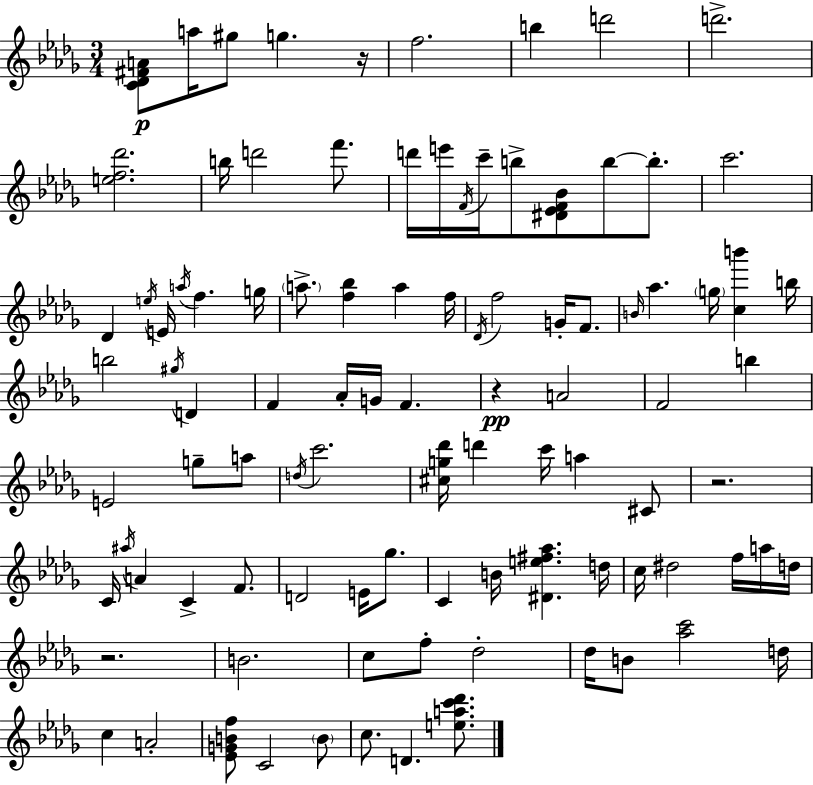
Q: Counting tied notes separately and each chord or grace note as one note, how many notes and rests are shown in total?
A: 97